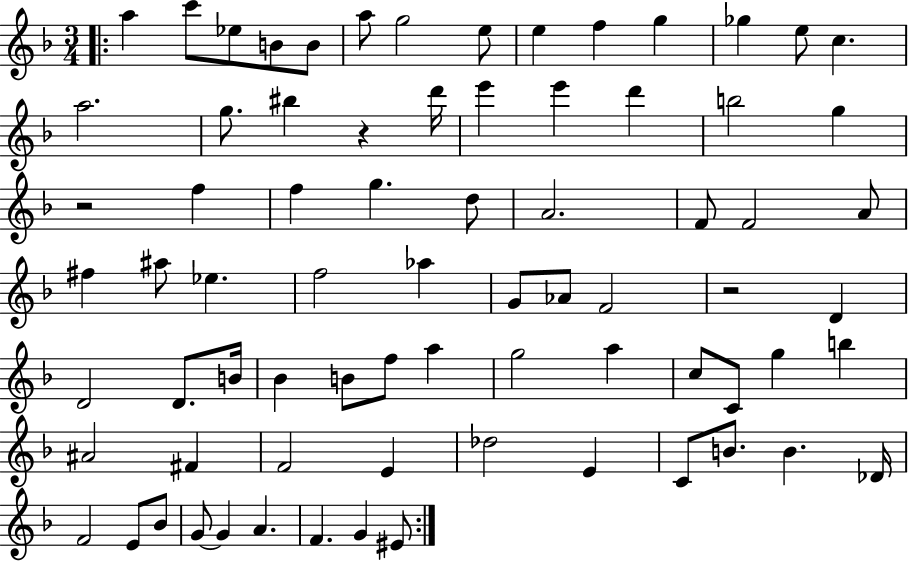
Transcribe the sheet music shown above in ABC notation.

X:1
T:
M:3/4
L:1/8
K:F
|: a2 c' _e =B =B | a g4 e | e2 f2 g2 | _g2 e c3 |
a6 | g3/2 ^b2 z2 d'/2 | e'2 e'2 d'2 | =b4 g2 |
z4 f2 | f2 g3 d | A6 | F F4 A |
^f2 ^a _e3 | f4 _a2 | G _A F4 | z4 D2 |
D4 D3/2 =B/2 | B2 =B f a2 | g4 a2 | c C g2 =b2 |
^A4 ^F2 | F4 E2 | _d4 E2 | C =B3/2 =B3 _D/2 |
F4 E B | G- G2 A3 | F3 G2 ^E :|